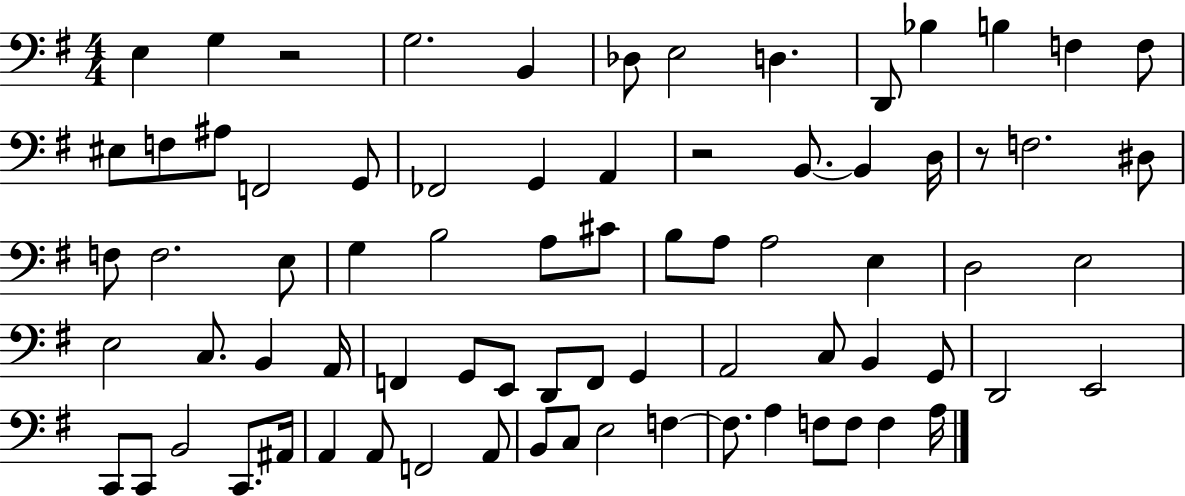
E3/q G3/q R/h G3/h. B2/q Db3/e E3/h D3/q. D2/e Bb3/q B3/q F3/q F3/e E#3/e F3/e A#3/e F2/h G2/e Fb2/h G2/q A2/q R/h B2/e. B2/q D3/s R/e F3/h. D#3/e F3/e F3/h. E3/e G3/q B3/h A3/e C#4/e B3/e A3/e A3/h E3/q D3/h E3/h E3/h C3/e. B2/q A2/s F2/q G2/e E2/e D2/e F2/e G2/q A2/h C3/e B2/q G2/e D2/h E2/h C2/e C2/e B2/h C2/e. A#2/s A2/q A2/e F2/h A2/e B2/e C3/e E3/h F3/q F3/e. A3/q F3/e F3/e F3/q A3/s